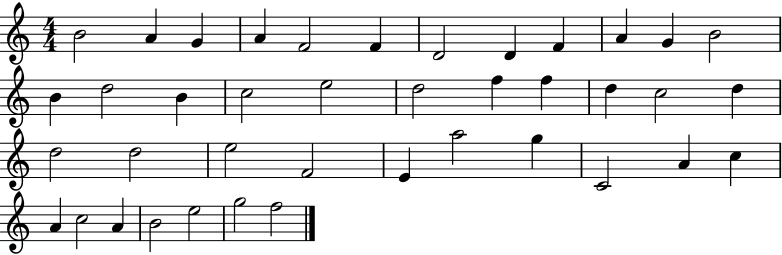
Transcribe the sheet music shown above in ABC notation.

X:1
T:
M:4/4
L:1/8
K:C
B4 A2 G2 | A2 F4 F2 | D4 D2 F2 | A2 G2 B4 |
B2 d4 B2 | c4 e4 | d4 f2 f2 | d2 c4 d2 |
d4 d4 | e4 F4 | E2 a4 g2 | C4 A2 c2 |
A2 c4 A2 | B4 e4 | g4 f4 |]